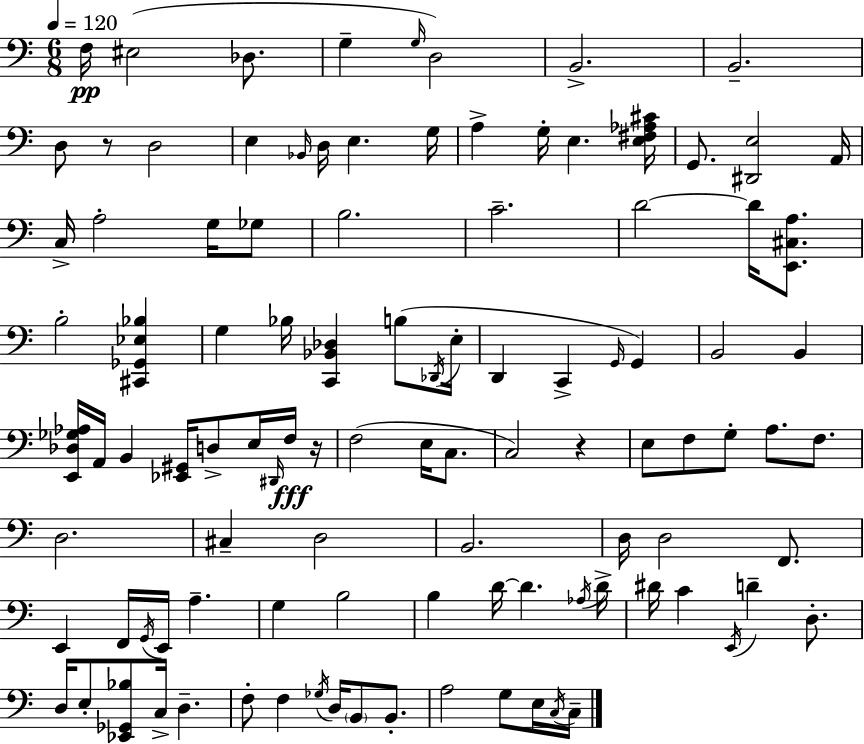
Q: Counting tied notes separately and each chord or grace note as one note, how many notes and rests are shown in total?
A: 105